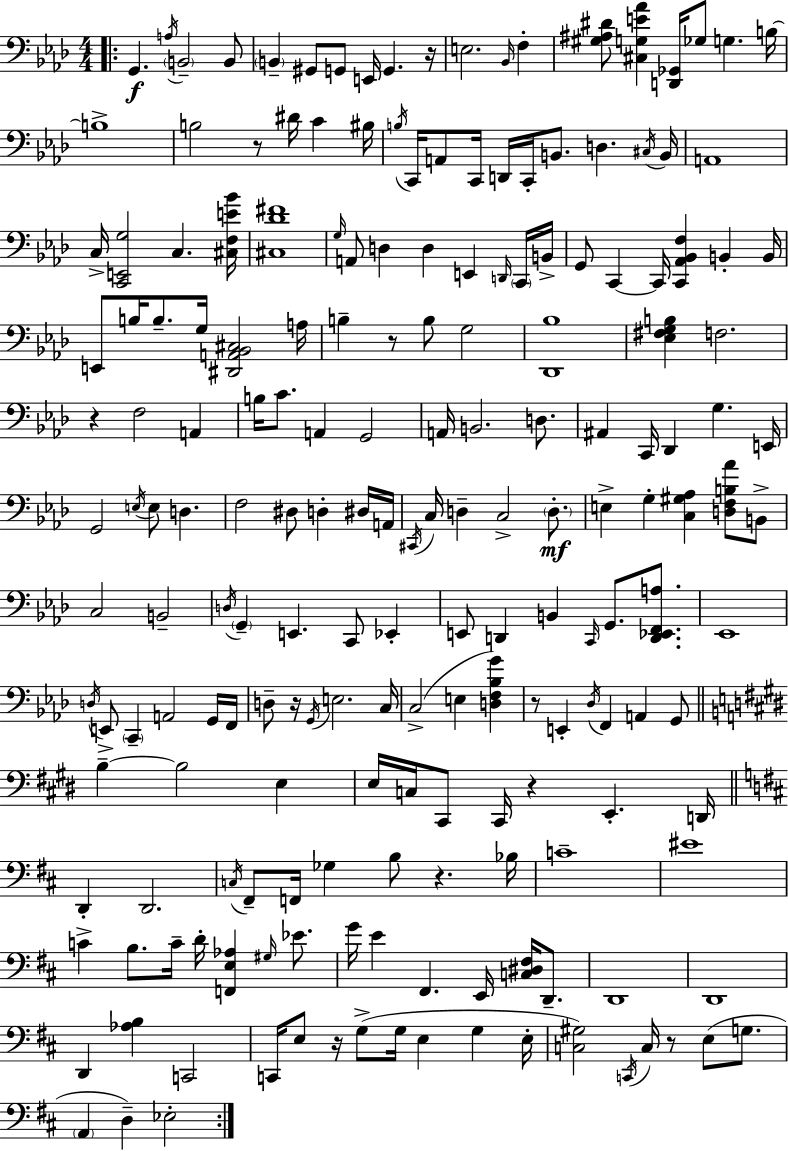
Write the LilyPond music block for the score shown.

{
  \clef bass
  \numericTimeSignature
  \time 4/4
  \key f \minor
  \repeat volta 2 { \bar ".|:" g,4.\f \acciaccatura { a16 } \parenthesize b,2-- b,8 | \parenthesize b,4-- gis,8 g,8 e,16 g,4. r16 | e2. \grace { bes,16 } f4-. | <gis ais dis'>8 <cis g e' aes'>4 <d, ges,>16 ges8 g4. b16~ | \break b1-> | b2 r8 dis'16 c'4 bis16 | \acciaccatura { b16 } c,16 a,8 c,16 d,16 c,16-. b,8. d4. \acciaccatura { cis16 } b,16 | a,1 | \break c16-> <c, e, g>2 c4. <cis f e' bes'>16 | <cis des' fis'>1 | \grace { g16 } a,8 d4 d4 e,4 \grace { d,16 } \parenthesize c,16 b,16-> | g,8 c,4~ c,16 <c, aes, bes, f>4 b,4-. b,16 | \break e,8 b16 b8.-- g16 <dis, a, bes, cis>2 a16 | b4-- r8 b8 g2 | <des, bes>1 | <ees fis g b>4 f2. | \break r4 f2 a,4 | b16 c'8. a,4 g,2 | a,16 b,2. d8. | ais,4 c,16 des,4 g4. e,16 | \break g,2 \acciaccatura { e16 } e8 d4. | f2 dis8 d4-. dis16 a,16 | \acciaccatura { cis,16 } c16 d4-- c2-> \parenthesize d8.-.\mf | e4-> g4-. <c gis aes>4 <d f b aes'>8 b,8-> | \break c2 b,2-- | \acciaccatura { d16 } \parenthesize g,4-- e,4. c,8 ees,4-. | e,8 d,4 b,4 \grace { c,16 } g,8. <d, ees, f, a>8. | ees,1 | \break \acciaccatura { d16 } e,8-> \parenthesize c,4-- a,2 g,16 f,16 | d8-- r16 \acciaccatura { g,16 } e2. c16 | c2->( e4 <d f bes g'>4) | r8 e,4-. \acciaccatura { des16 } f,4 a,4 g,8 | \break \bar "||" \break \key e \major b4--~ b2 e4 | e16 c16 cis,8 cis,16 r4 e,4.-. d,16 | \bar "||" \break \key d \major d,4-. d,2. | \acciaccatura { c16 } fis,8-- f,16 ges4 b8 r4. bes16 | c'1-- | eis'1 | \break c'4-> b8. c'16-- d'16-. <f, e aes>4 \grace { gis16 } ees'8. | g'16 e'4 fis,4. e,16 <c dis fis>16 d,8.-- | d,1 | d,1 | \break d,4 <aes b>4 c,2 | c,16 e8 r16 g8->( g16 e4 g4 e16-. | <c gis>2) \acciaccatura { c,16 } c16 r8 e8( g8. | \parenthesize a,4 d4--) ees2-. | \break }
}